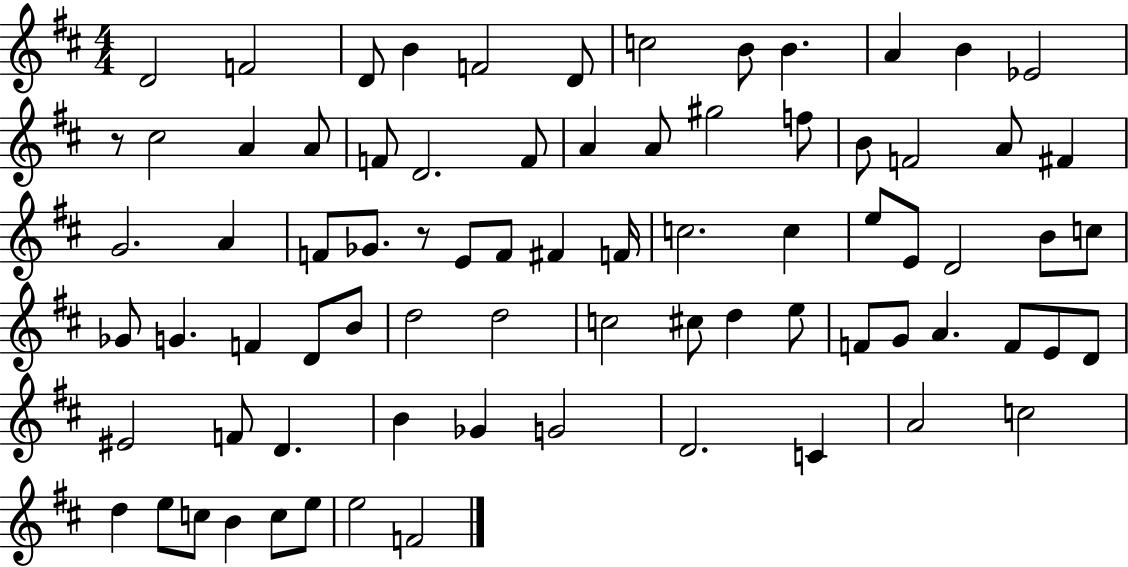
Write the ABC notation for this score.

X:1
T:
M:4/4
L:1/8
K:D
D4 =F4 | D B2 =F4 D | =c4 B B3 | A2 B2 _E4 |
z c4 A2 A | =F D6 =F | A2 A ^g4 =f | B =F4 A ^F2 |
G6 A2 | =F _G3/2 z E =F ^F2 =F/2 | =c6 =c2 | e E D4 B =c |
_G =G3 =F2 D B | d4 d4 | =c4 ^c d2 e | =F G A3 =F E D |
^E4 =F D3 | B2 _G2 =G4 | D6 =C2 | A4 =c4 |
d2 e =c B2 =c e | e4 =F4 |]